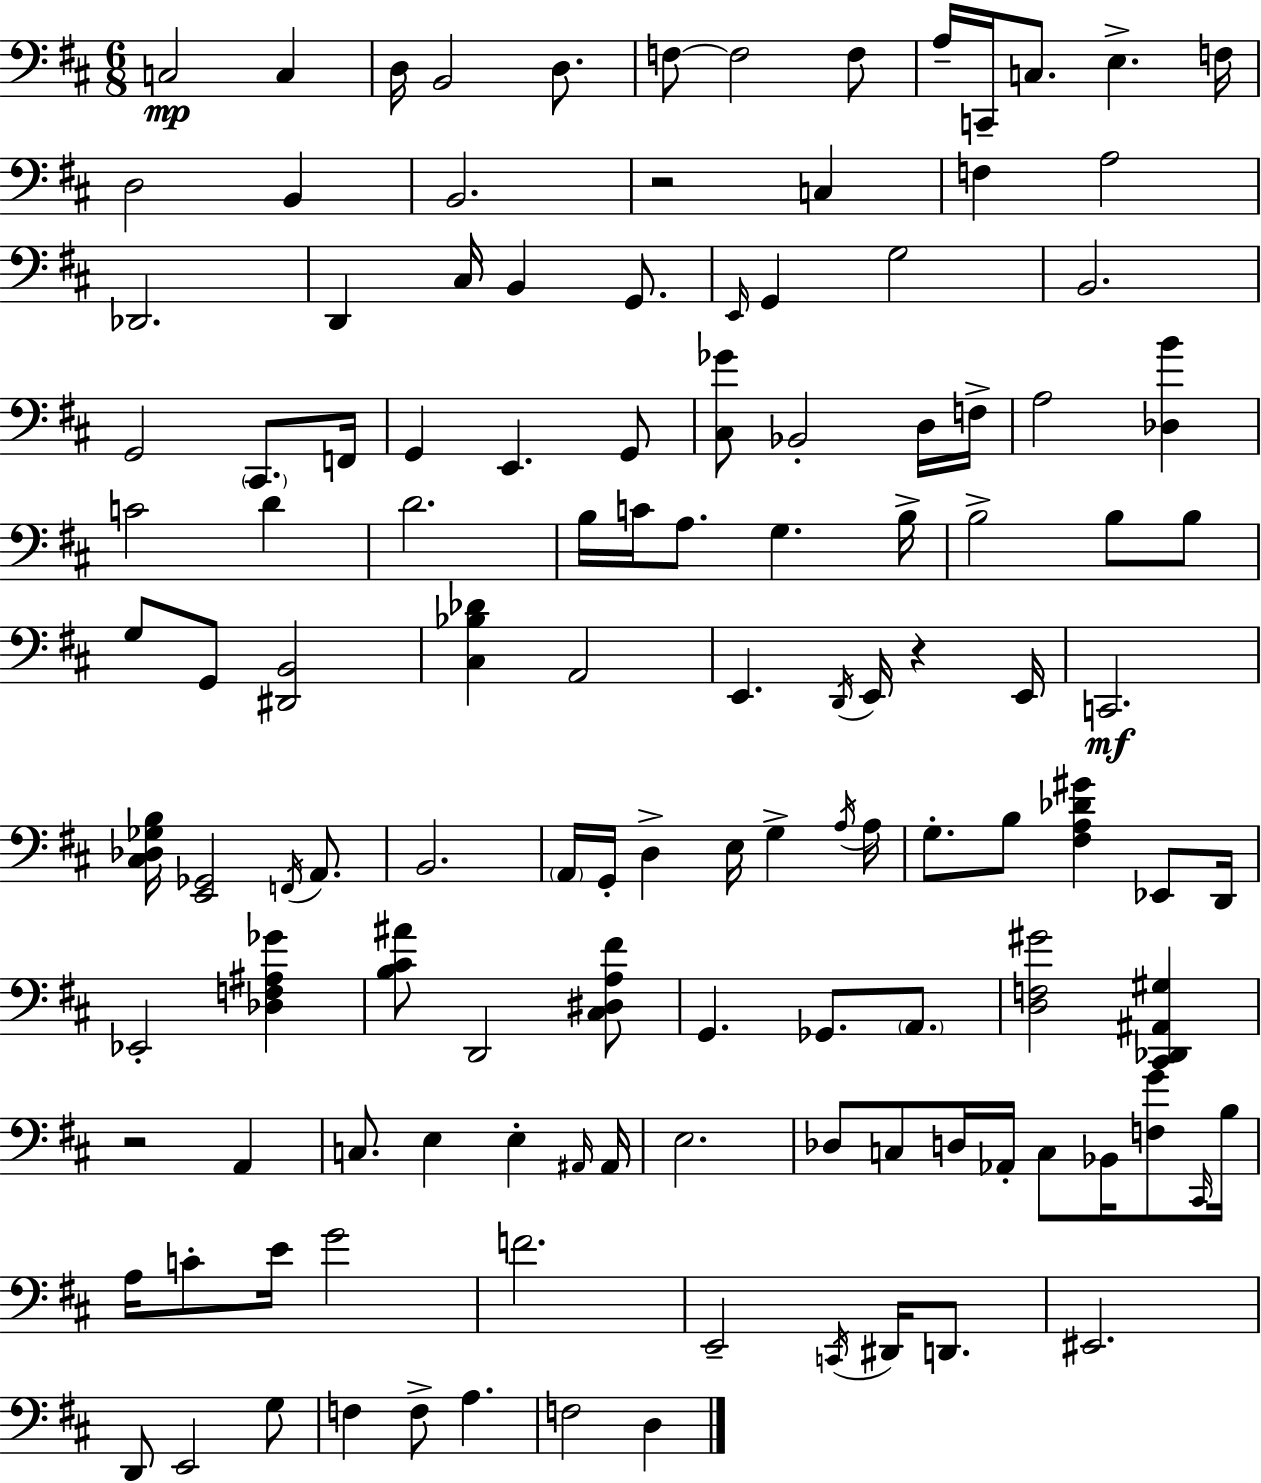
{
  \clef bass
  \numericTimeSignature
  \time 6/8
  \key d \major
  c2\mp c4 | d16 b,2 d8. | f8~ f2 f8 | a16-- c,16-- c8. e4.-> f16 | \break d2 b,4 | b,2. | r2 c4 | f4 a2 | \break des,2. | d,4 cis16 b,4 g,8. | \grace { e,16 } g,4 g2 | b,2. | \break g,2 \parenthesize cis,8. f,16 | g,4 e,4. g,8 | <cis ges'>8 bes,2-. d16 f16-> | a2 <des b'>4 | \break c'2 d'4 | d'2. | b16 c'16 a8. g4. b16-> | b2-> b8 b8 | \break g8 g,8 <dis, b,>2 | <cis bes des'>4 a,2 | e,4. \acciaccatura { d,16 } e,16 r4 e,16 | c,2.\mf | \break <cis des ges b>16 <e, ges,>2 \acciaccatura { f,16 } a,8. | b,2. | \parenthesize a,16 g,16-. d4-> e16 g4-> \acciaccatura { a16 } a16 | g8.-. b8 <fis a des' gis'>4 ees,8 d,16 | \break ees,2-. <des f ais ges'>4 | <b cis' ais'>8 d,2 <cis dis a fis'>8 | g,4. ges,8. \parenthesize a,8. | <d f gis'>2 <cis, des, ais, gis>4 | \break r2 a,4 | c8. e4 e4-. \grace { ais,16 } ais,16 | e2. | des8 c8 d16 aes,16-. c8 bes,16 <f g'>8 \grace { cis,16 } b16 | \break a16 c'8-. e'16 g'2 | f'2. | e,2-- \acciaccatura { c,16 } dis,16 d,8. | eis,2. | \break d,8 e,2 g8 | f4 f8-> a4. | f2 d4 | \bar "|."
}